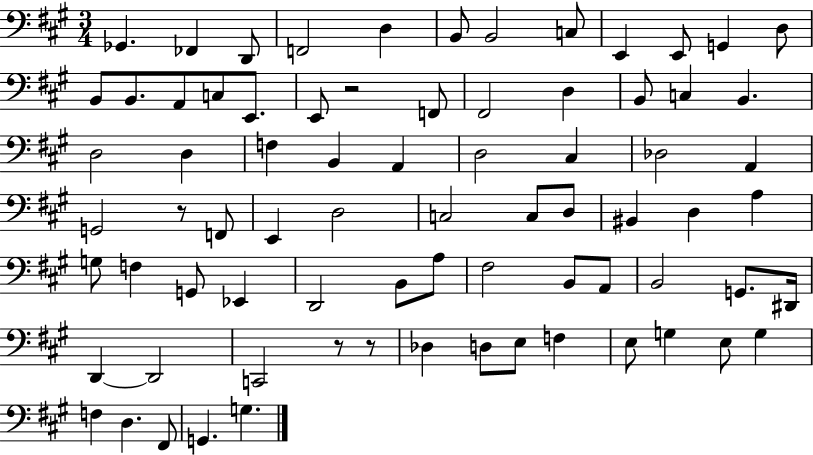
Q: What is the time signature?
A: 3/4